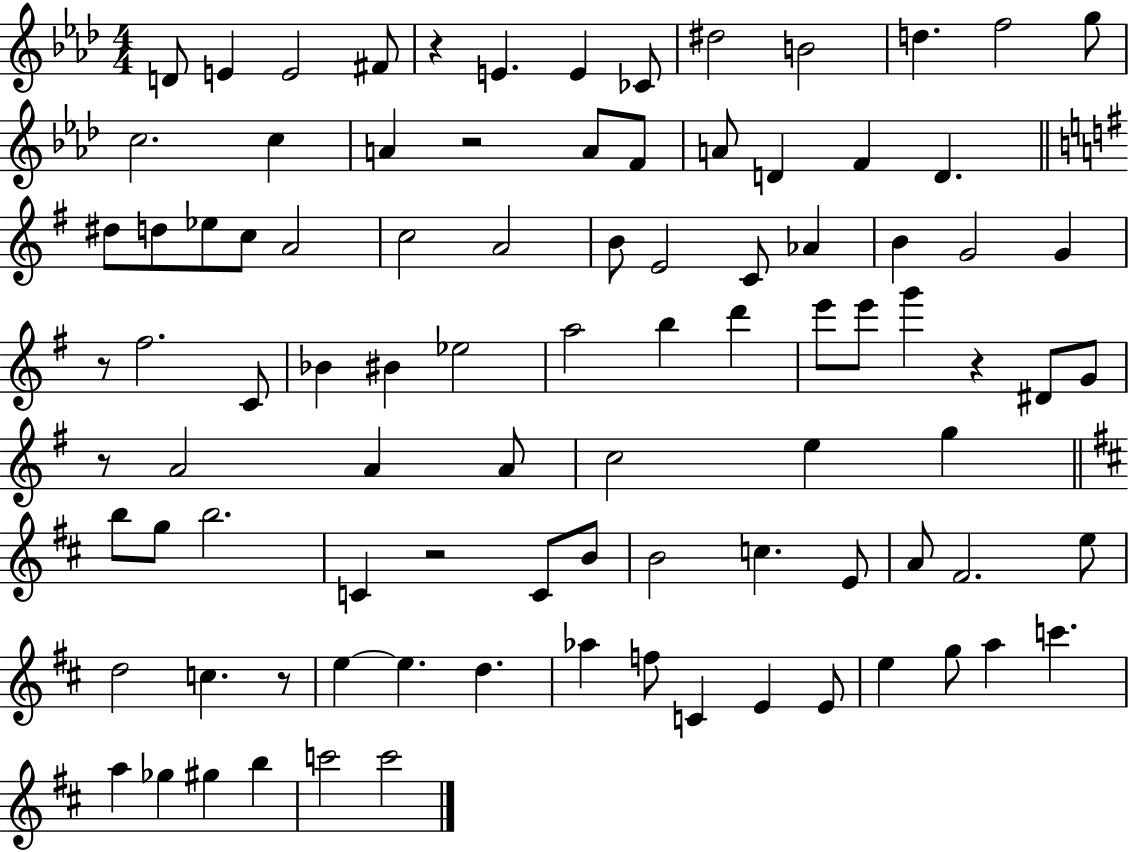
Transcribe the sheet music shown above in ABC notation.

X:1
T:
M:4/4
L:1/8
K:Ab
=D =E2 =E4 ^F | z2 =E3 =E2 _C | ^d4 =B4 | =d3 f4 g |
c6 c2 | =A2 z4 =A F | =A =D2 F2 =D3 ||
K:G
^d =d _e c A4 | c4 A4 | B E4 C _A2 | B2 G4 G2 |
z f6 C | _B2 ^B2 _e4 | a4 b2 d'2 | e' e' g'2 z2 ^D G |
z A4 A2 A | c4 e2 g2 ||
K:D
b g b6 | =C2 z4 =C B | B4 =c3 E | A F6 e |
d4 =c3 z | e2- e3 d3 | _a2 =f =C2 E2 E | e2 g a2 =c'3 |
a2 _g2 ^g2 b2 | =c'4 =c'4 |]